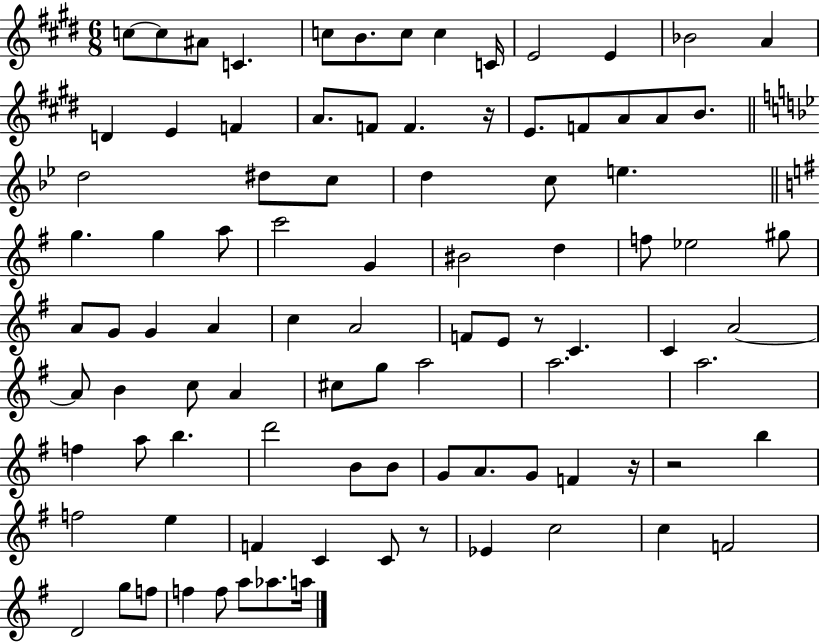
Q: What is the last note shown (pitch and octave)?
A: A5